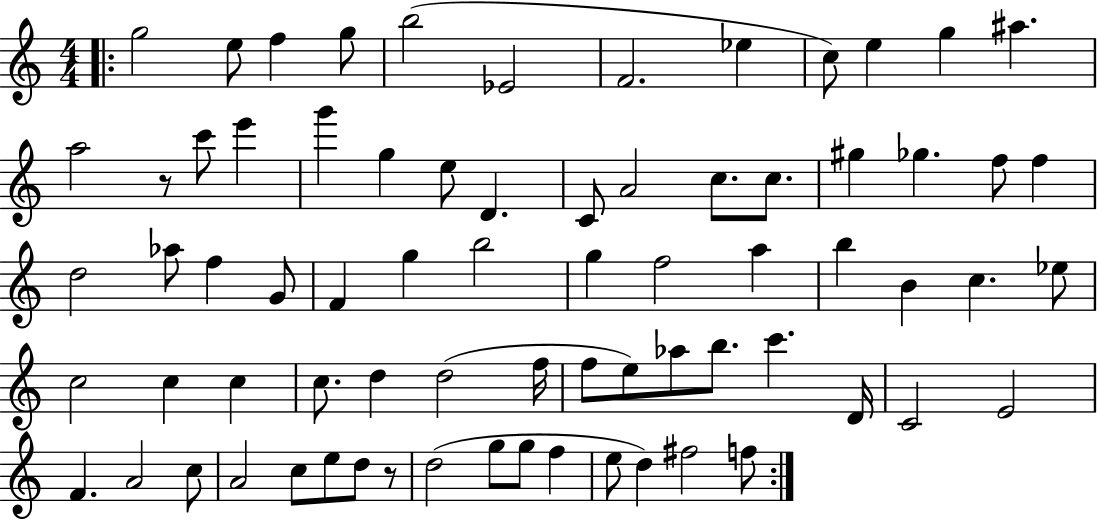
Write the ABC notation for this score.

X:1
T:
M:4/4
L:1/8
K:C
|: g4 e f2 g | (b4 _E4 | F6 _e2 | c) e2 g2 ^a3 |
a4 z c' e'2 | g'2 g2 e D3 | C A4 c3/2 c3/2 | ^g2 _g3 f f2 |
d4 _a f2 G | F2 g2 b4 | g2 f4 a2 | b2 B2 c3 _e |
c4 c2 c2 | c3/2 d2 (d4 f/2 | f e) _a b3/2 c'3 D/2 | C4 E4 |
F3 A4 c | A4 c e d z | (d4 g g f2 | e d2) ^f4 =f :|